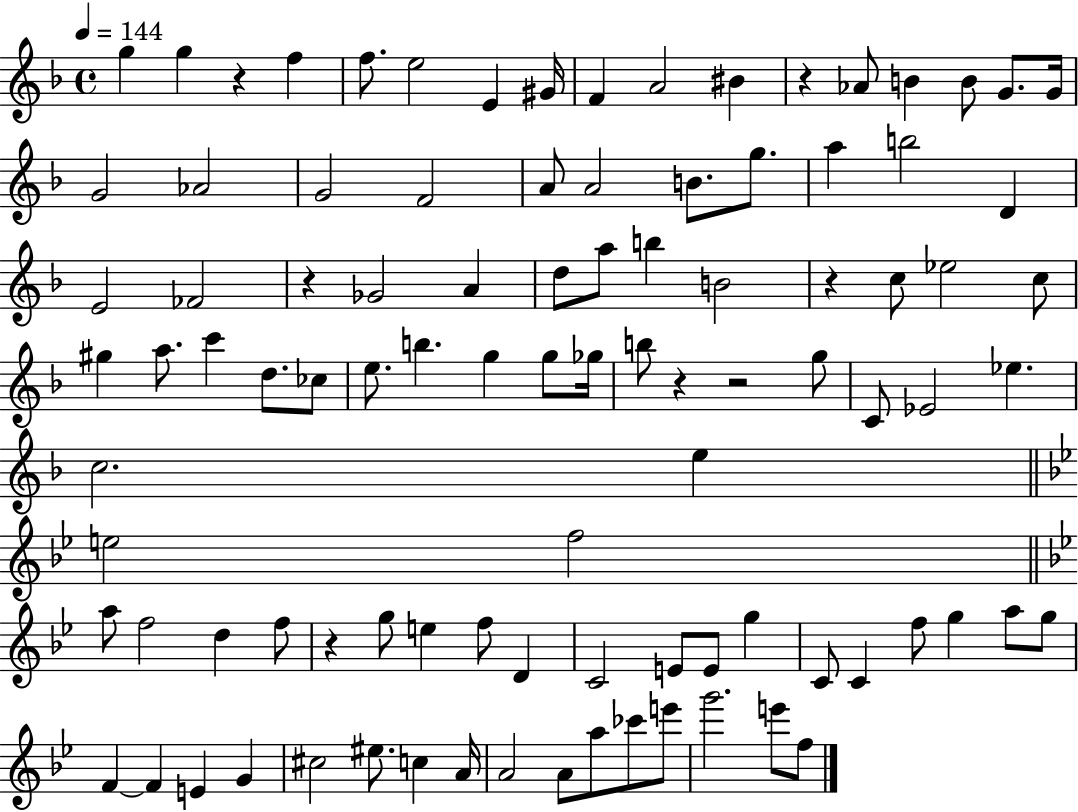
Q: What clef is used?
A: treble